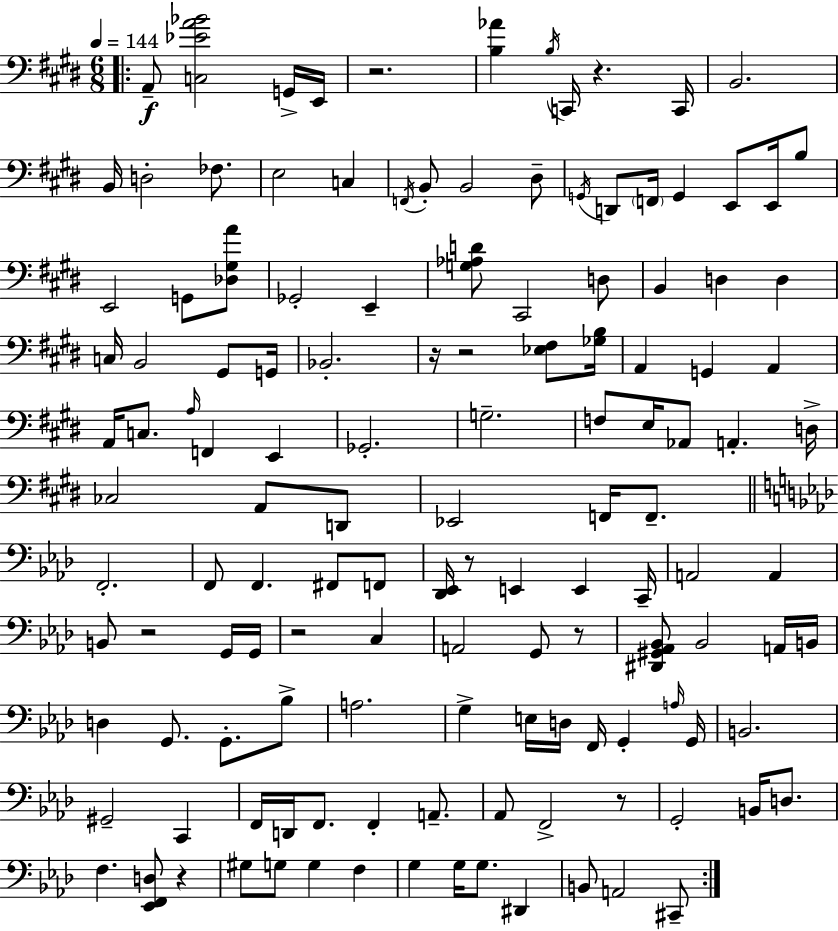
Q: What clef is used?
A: bass